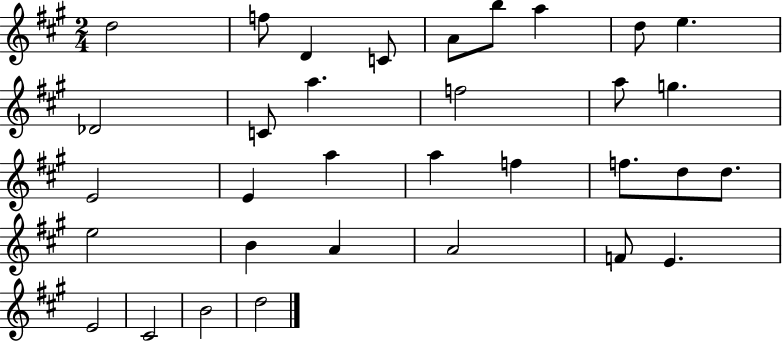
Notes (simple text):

D5/h F5/e D4/q C4/e A4/e B5/e A5/q D5/e E5/q. Db4/h C4/e A5/q. F5/h A5/e G5/q. E4/h E4/q A5/q A5/q F5/q F5/e. D5/e D5/e. E5/h B4/q A4/q A4/h F4/e E4/q. E4/h C#4/h B4/h D5/h